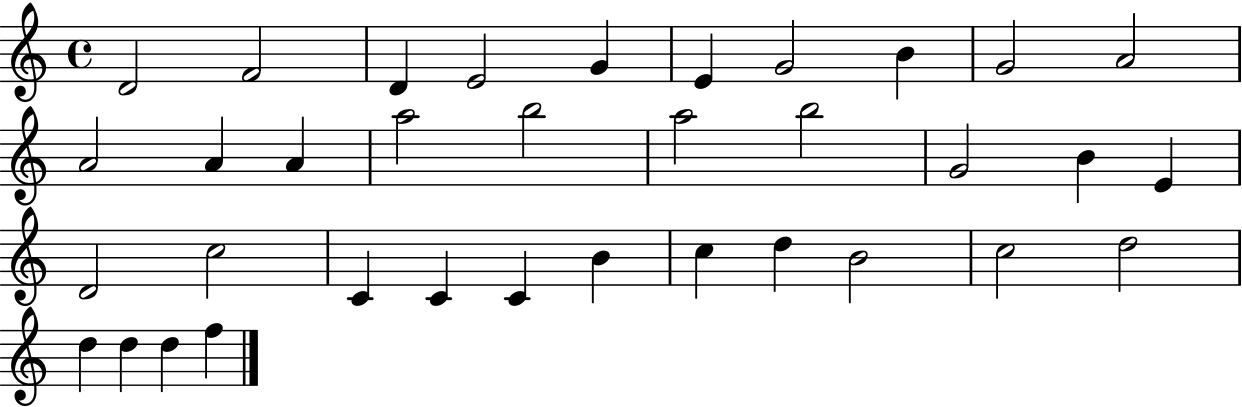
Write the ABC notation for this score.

X:1
T:
M:C
L:1/8
K:C
D4 F4 | D2 E4 G2 | E2 G4 B2 | G4 A4 |
A4 A2 A2 | a4 b4 | a4 b4 | G4 B2 E2 |
D4 c4 | C2 C2 C2 B2 | c2 d2 B4 | c4 d4 |
d2 d2 d2 f2 |]